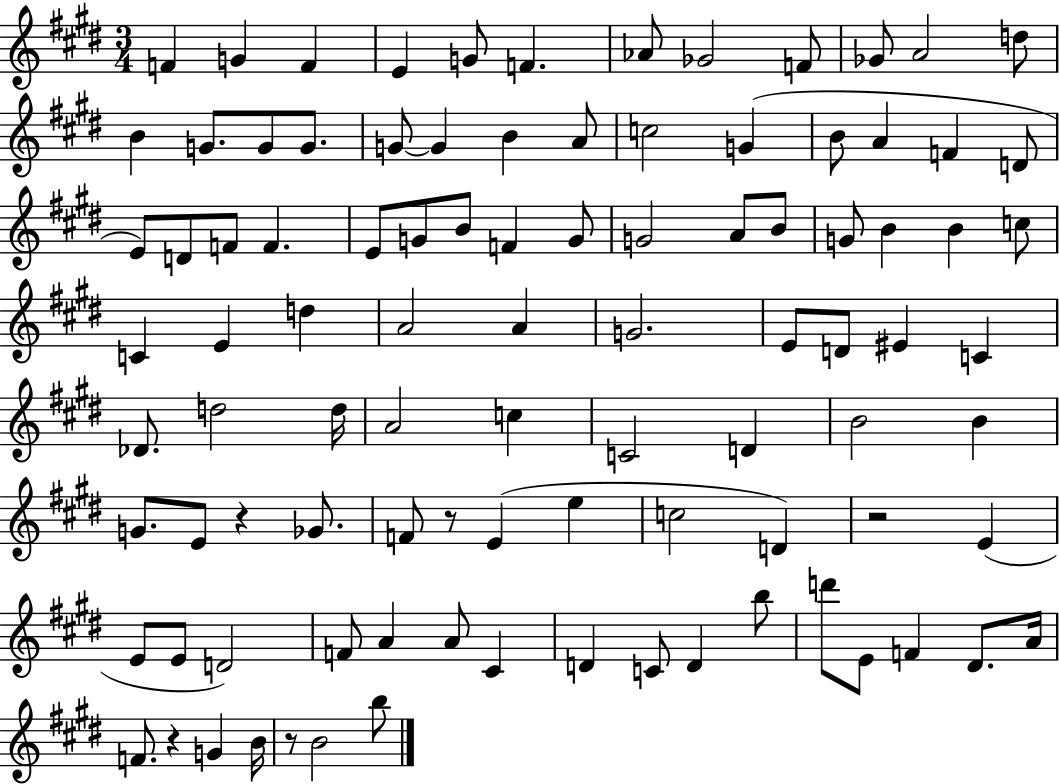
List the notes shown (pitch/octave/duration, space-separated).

F4/q G4/q F4/q E4/q G4/e F4/q. Ab4/e Gb4/h F4/e Gb4/e A4/h D5/e B4/q G4/e. G4/e G4/e. G4/e G4/q B4/q A4/e C5/h G4/q B4/e A4/q F4/q D4/e E4/e D4/e F4/e F4/q. E4/e G4/e B4/e F4/q G4/e G4/h A4/e B4/e G4/e B4/q B4/q C5/e C4/q E4/q D5/q A4/h A4/q G4/h. E4/e D4/e E#4/q C4/q Db4/e. D5/h D5/s A4/h C5/q C4/h D4/q B4/h B4/q G4/e. E4/e R/q Gb4/e. F4/e R/e E4/q E5/q C5/h D4/q R/h E4/q E4/e E4/e D4/h F4/e A4/q A4/e C#4/q D4/q C4/e D4/q B5/e D6/e E4/e F4/q D#4/e. A4/s F4/e. R/q G4/q B4/s R/e B4/h B5/e